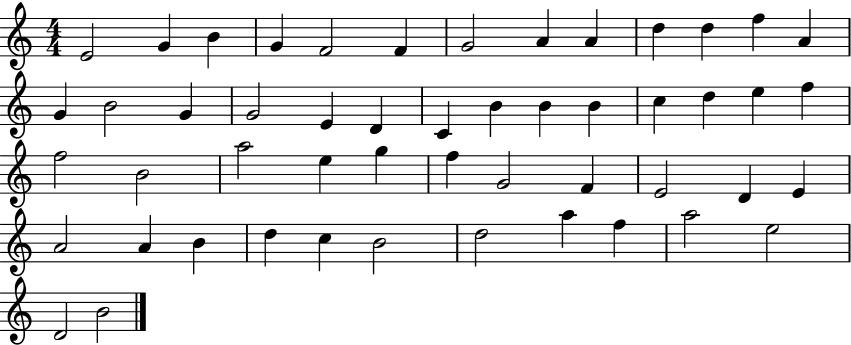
E4/h G4/q B4/q G4/q F4/h F4/q G4/h A4/q A4/q D5/q D5/q F5/q A4/q G4/q B4/h G4/q G4/h E4/q D4/q C4/q B4/q B4/q B4/q C5/q D5/q E5/q F5/q F5/h B4/h A5/h E5/q G5/q F5/q G4/h F4/q E4/h D4/q E4/q A4/h A4/q B4/q D5/q C5/q B4/h D5/h A5/q F5/q A5/h E5/h D4/h B4/h